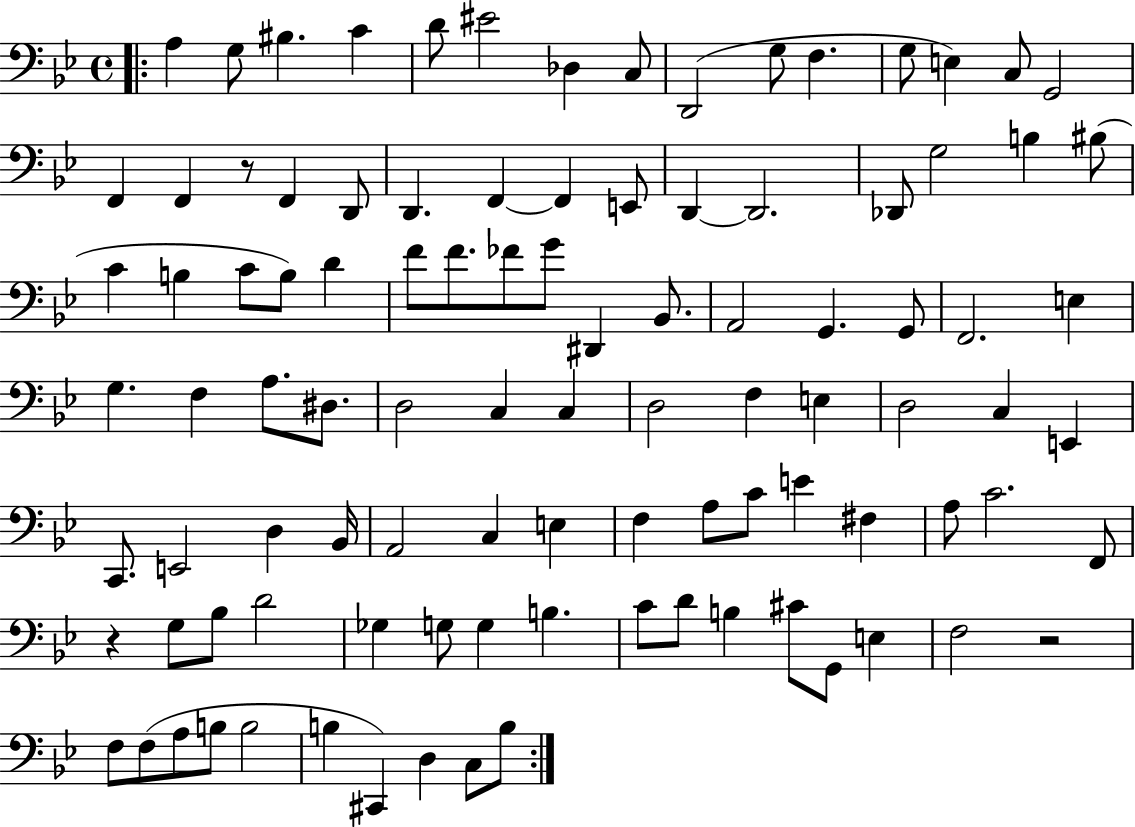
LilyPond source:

{
  \clef bass
  \time 4/4
  \defaultTimeSignature
  \key bes \major
  \repeat volta 2 { \bar ".|:" a4 g8 bis4. c'4 | d'8 eis'2 des4 c8 | d,2( g8 f4. | g8 e4) c8 g,2 | \break f,4 f,4 r8 f,4 d,8 | d,4. f,4~ f,4 e,8 | d,4~ d,2. | des,8 g2 b4 bis8( | \break c'4 b4 c'8 b8) d'4 | f'8 f'8. fes'8 g'8 dis,4 bes,8. | a,2 g,4. g,8 | f,2. e4 | \break g4. f4 a8. dis8. | d2 c4 c4 | d2 f4 e4 | d2 c4 e,4 | \break c,8. e,2 d4 bes,16 | a,2 c4 e4 | f4 a8 c'8 e'4 fis4 | a8 c'2. f,8 | \break r4 g8 bes8 d'2 | ges4 g8 g4 b4. | c'8 d'8 b4 cis'8 g,8 e4 | f2 r2 | \break f8 f8( a8 b8 b2 | b4 cis,4) d4 c8 b8 | }
}